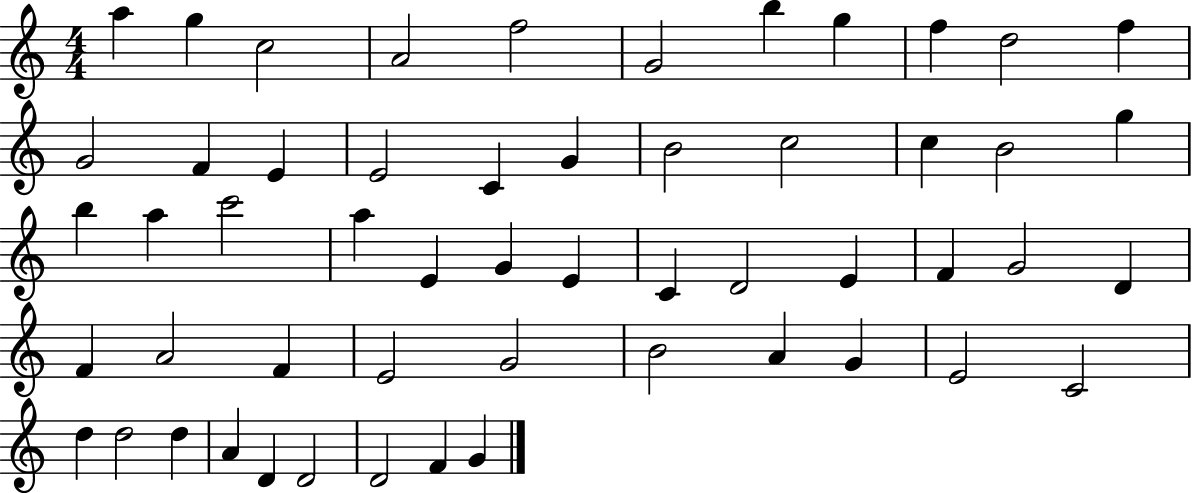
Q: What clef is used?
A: treble